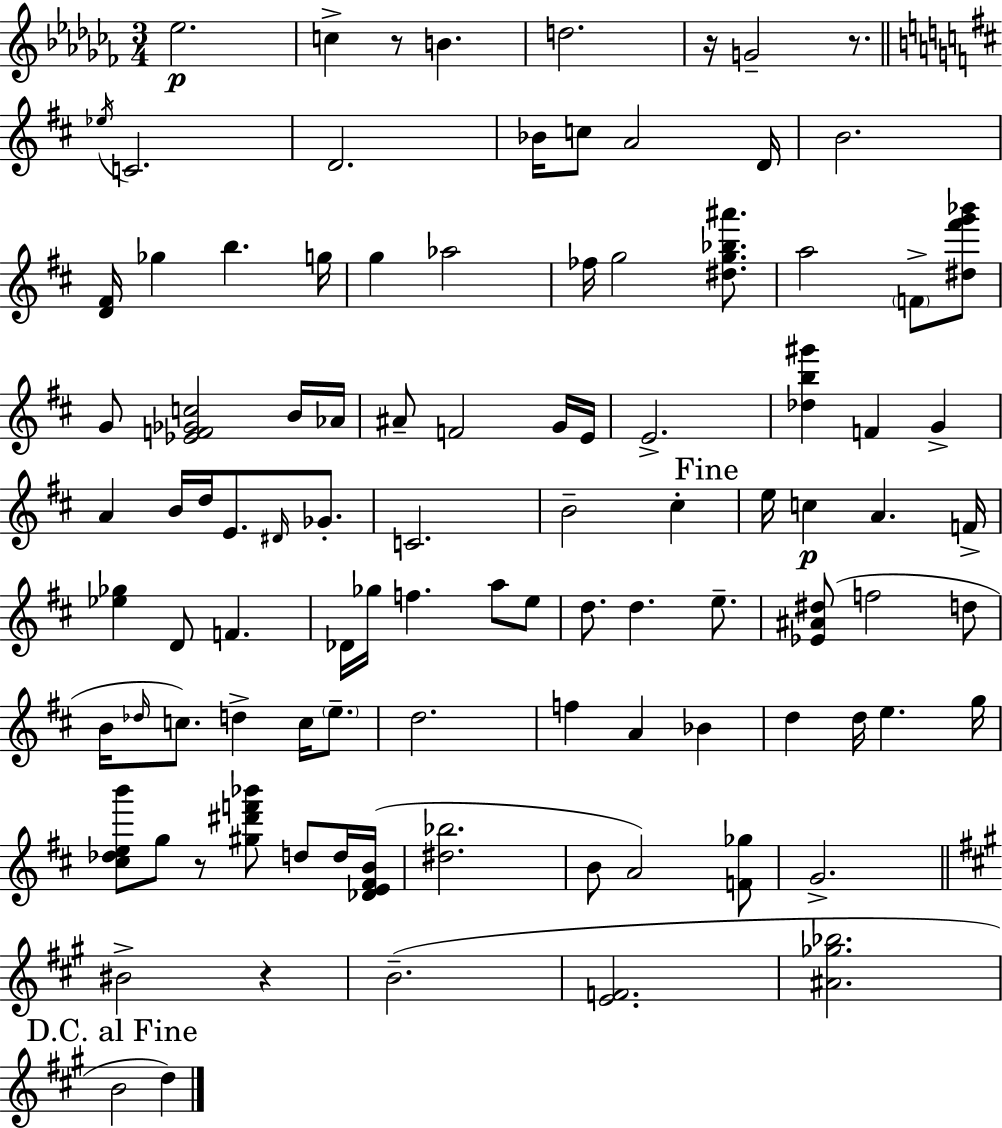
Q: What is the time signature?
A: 3/4